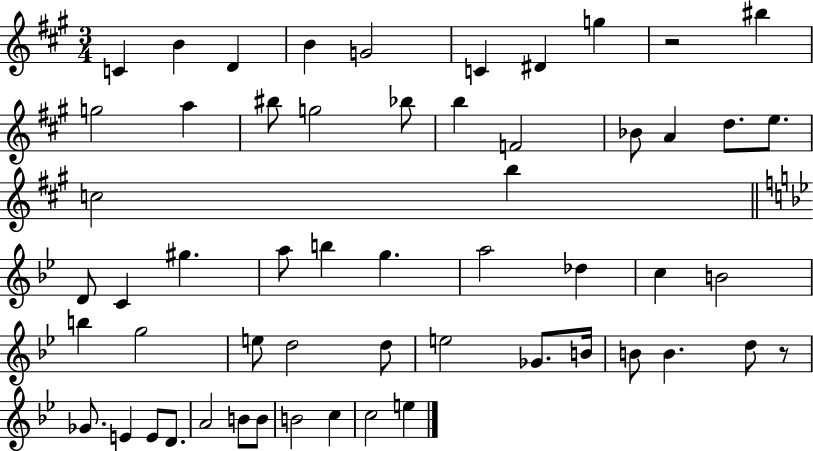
{
  \clef treble
  \numericTimeSignature
  \time 3/4
  \key a \major
  c'4 b'4 d'4 | b'4 g'2 | c'4 dis'4 g''4 | r2 bis''4 | \break g''2 a''4 | bis''8 g''2 bes''8 | b''4 f'2 | bes'8 a'4 d''8. e''8. | \break c''2 b''4 | \bar "||" \break \key bes \major d'8 c'4 gis''4. | a''8 b''4 g''4. | a''2 des''4 | c''4 b'2 | \break b''4 g''2 | e''8 d''2 d''8 | e''2 ges'8. b'16 | b'8 b'4. d''8 r8 | \break ges'8. e'4 e'8 d'8. | a'2 b'8 b'8 | b'2 c''4 | c''2 e''4 | \break \bar "|."
}